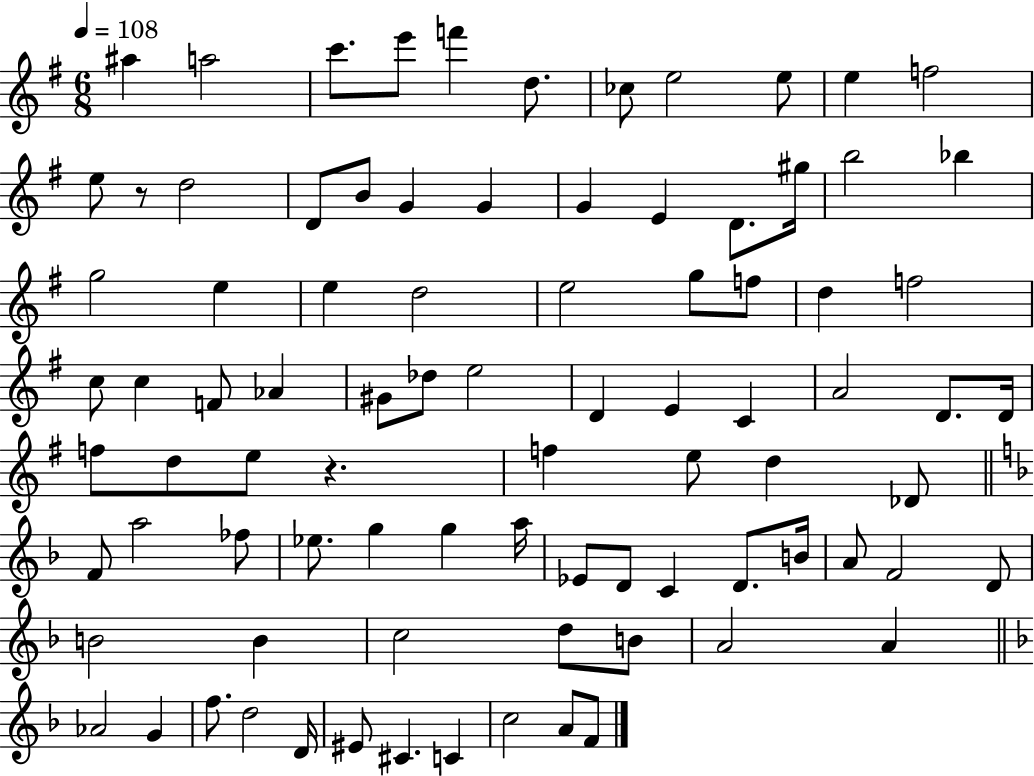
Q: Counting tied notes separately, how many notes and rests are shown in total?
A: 87